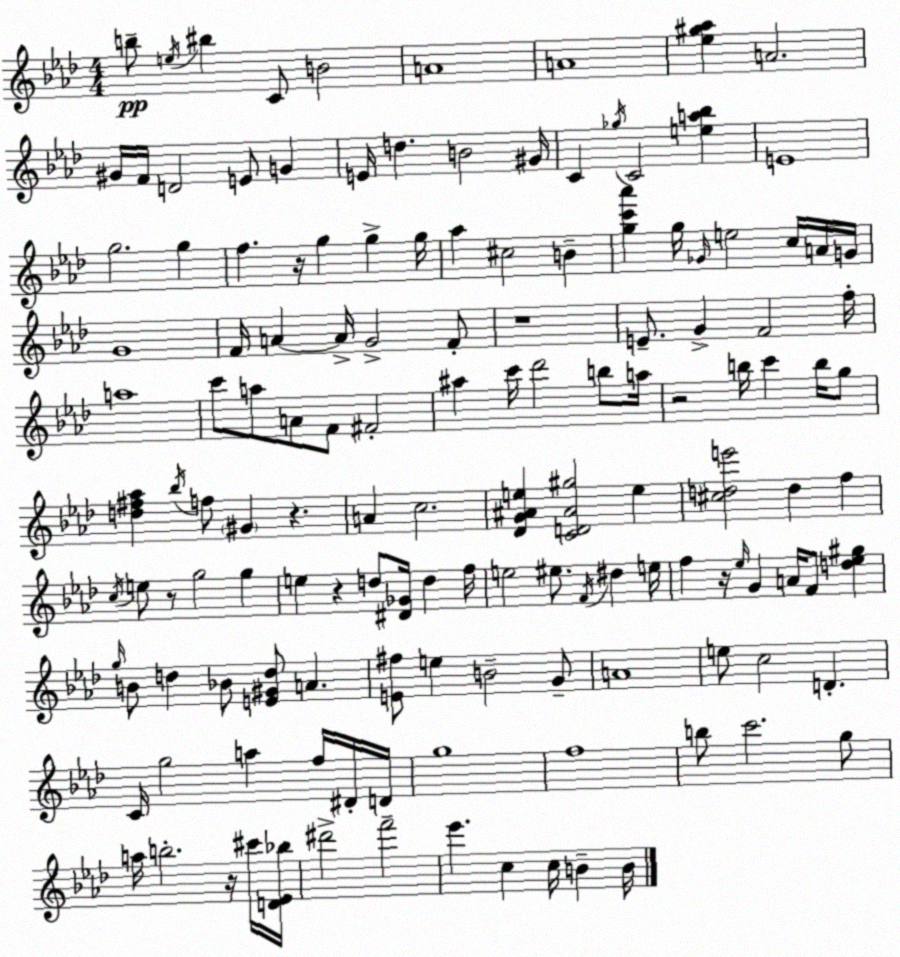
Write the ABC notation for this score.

X:1
T:
M:4/4
L:1/8
K:Ab
!pp!!tenuto!=b {/=e/2} ^b2 C =B4 | =A8 | =A8 | [e^ga]2 =A6 |
^G/2 F/2 =D4 =E =G2 | =E/2 =d3 =B4 ^G/2 | C2 {/_g/2} C4 [=e=ab]2 | =E8 |
g6 g2 | f3 z/2 g2 !accent!g2 g/2 | a2 ^c4 !tenuto!=B2 | [gc'a']2 g/2 {_G/2} =e4 c/2 =A/2 =G/2 |
G8 | F/2 =A2- !accent!=A/2 !accent!G4 .F | z8 | !tenuto!=E3/2 !accent!G2 F4 .f/2 |
=a8 | c' =a =A F .^F4 | ^a2 c'/2 d'4 =b =a/2 | z4 =b/2 c'2 =b/2 g |
[=d^fa]2 {/b/2} =f ^G2 z3 | =A2 c6 | [DG^A=e]2 [C=D^A^g]4 =e2 | [^c=d=e']4 =d2 f2 |
{/c/2} =e z g4 g2 | =e2 z2 =d [^D_G]/2 =d2 f/2 | =e4 ^e3/2 {/F/2} ^d2 =e/2 | f2 z/2 {e/2} G2 =A/2 F [=de^g]2 |
{g/2} =B =d2 _B [=E^G=d] =A3 | [=E^f] =e2 !tenuto!=B4 !tenuto!G | =A8 | =e c4 .=D3 |
C/2 g4 =a2 f/2 .^D/2 =D/2 | g8 | f8 | =b c'6 g |
=a/2 .=b6 z/2 ^c'/2 [=DE_b]/2 | !accent!^d'4 !tenuto!f'4 | e'3 c2 c/2 !tenuto!=B2 =B/2 |]